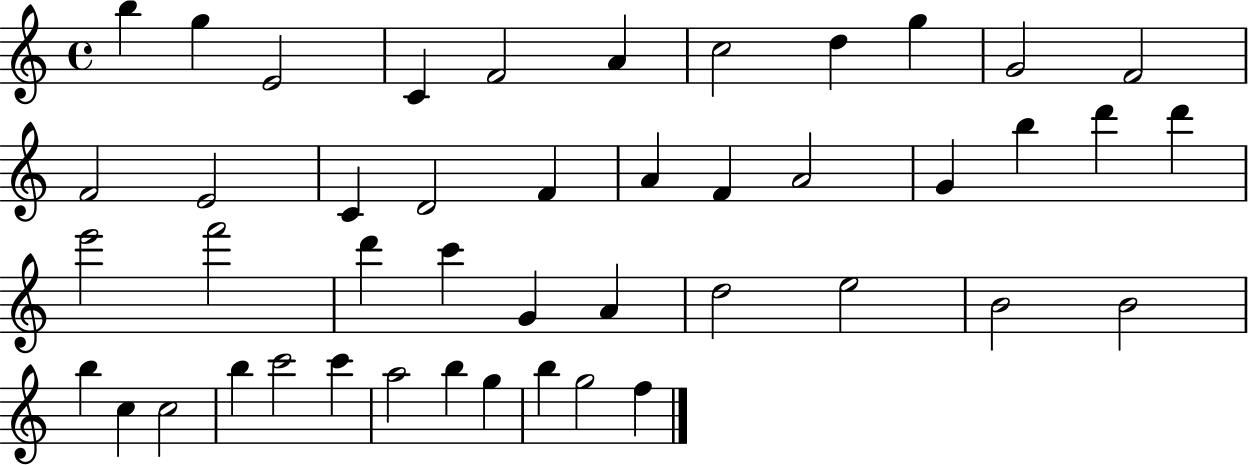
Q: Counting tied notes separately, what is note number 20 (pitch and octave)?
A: G4